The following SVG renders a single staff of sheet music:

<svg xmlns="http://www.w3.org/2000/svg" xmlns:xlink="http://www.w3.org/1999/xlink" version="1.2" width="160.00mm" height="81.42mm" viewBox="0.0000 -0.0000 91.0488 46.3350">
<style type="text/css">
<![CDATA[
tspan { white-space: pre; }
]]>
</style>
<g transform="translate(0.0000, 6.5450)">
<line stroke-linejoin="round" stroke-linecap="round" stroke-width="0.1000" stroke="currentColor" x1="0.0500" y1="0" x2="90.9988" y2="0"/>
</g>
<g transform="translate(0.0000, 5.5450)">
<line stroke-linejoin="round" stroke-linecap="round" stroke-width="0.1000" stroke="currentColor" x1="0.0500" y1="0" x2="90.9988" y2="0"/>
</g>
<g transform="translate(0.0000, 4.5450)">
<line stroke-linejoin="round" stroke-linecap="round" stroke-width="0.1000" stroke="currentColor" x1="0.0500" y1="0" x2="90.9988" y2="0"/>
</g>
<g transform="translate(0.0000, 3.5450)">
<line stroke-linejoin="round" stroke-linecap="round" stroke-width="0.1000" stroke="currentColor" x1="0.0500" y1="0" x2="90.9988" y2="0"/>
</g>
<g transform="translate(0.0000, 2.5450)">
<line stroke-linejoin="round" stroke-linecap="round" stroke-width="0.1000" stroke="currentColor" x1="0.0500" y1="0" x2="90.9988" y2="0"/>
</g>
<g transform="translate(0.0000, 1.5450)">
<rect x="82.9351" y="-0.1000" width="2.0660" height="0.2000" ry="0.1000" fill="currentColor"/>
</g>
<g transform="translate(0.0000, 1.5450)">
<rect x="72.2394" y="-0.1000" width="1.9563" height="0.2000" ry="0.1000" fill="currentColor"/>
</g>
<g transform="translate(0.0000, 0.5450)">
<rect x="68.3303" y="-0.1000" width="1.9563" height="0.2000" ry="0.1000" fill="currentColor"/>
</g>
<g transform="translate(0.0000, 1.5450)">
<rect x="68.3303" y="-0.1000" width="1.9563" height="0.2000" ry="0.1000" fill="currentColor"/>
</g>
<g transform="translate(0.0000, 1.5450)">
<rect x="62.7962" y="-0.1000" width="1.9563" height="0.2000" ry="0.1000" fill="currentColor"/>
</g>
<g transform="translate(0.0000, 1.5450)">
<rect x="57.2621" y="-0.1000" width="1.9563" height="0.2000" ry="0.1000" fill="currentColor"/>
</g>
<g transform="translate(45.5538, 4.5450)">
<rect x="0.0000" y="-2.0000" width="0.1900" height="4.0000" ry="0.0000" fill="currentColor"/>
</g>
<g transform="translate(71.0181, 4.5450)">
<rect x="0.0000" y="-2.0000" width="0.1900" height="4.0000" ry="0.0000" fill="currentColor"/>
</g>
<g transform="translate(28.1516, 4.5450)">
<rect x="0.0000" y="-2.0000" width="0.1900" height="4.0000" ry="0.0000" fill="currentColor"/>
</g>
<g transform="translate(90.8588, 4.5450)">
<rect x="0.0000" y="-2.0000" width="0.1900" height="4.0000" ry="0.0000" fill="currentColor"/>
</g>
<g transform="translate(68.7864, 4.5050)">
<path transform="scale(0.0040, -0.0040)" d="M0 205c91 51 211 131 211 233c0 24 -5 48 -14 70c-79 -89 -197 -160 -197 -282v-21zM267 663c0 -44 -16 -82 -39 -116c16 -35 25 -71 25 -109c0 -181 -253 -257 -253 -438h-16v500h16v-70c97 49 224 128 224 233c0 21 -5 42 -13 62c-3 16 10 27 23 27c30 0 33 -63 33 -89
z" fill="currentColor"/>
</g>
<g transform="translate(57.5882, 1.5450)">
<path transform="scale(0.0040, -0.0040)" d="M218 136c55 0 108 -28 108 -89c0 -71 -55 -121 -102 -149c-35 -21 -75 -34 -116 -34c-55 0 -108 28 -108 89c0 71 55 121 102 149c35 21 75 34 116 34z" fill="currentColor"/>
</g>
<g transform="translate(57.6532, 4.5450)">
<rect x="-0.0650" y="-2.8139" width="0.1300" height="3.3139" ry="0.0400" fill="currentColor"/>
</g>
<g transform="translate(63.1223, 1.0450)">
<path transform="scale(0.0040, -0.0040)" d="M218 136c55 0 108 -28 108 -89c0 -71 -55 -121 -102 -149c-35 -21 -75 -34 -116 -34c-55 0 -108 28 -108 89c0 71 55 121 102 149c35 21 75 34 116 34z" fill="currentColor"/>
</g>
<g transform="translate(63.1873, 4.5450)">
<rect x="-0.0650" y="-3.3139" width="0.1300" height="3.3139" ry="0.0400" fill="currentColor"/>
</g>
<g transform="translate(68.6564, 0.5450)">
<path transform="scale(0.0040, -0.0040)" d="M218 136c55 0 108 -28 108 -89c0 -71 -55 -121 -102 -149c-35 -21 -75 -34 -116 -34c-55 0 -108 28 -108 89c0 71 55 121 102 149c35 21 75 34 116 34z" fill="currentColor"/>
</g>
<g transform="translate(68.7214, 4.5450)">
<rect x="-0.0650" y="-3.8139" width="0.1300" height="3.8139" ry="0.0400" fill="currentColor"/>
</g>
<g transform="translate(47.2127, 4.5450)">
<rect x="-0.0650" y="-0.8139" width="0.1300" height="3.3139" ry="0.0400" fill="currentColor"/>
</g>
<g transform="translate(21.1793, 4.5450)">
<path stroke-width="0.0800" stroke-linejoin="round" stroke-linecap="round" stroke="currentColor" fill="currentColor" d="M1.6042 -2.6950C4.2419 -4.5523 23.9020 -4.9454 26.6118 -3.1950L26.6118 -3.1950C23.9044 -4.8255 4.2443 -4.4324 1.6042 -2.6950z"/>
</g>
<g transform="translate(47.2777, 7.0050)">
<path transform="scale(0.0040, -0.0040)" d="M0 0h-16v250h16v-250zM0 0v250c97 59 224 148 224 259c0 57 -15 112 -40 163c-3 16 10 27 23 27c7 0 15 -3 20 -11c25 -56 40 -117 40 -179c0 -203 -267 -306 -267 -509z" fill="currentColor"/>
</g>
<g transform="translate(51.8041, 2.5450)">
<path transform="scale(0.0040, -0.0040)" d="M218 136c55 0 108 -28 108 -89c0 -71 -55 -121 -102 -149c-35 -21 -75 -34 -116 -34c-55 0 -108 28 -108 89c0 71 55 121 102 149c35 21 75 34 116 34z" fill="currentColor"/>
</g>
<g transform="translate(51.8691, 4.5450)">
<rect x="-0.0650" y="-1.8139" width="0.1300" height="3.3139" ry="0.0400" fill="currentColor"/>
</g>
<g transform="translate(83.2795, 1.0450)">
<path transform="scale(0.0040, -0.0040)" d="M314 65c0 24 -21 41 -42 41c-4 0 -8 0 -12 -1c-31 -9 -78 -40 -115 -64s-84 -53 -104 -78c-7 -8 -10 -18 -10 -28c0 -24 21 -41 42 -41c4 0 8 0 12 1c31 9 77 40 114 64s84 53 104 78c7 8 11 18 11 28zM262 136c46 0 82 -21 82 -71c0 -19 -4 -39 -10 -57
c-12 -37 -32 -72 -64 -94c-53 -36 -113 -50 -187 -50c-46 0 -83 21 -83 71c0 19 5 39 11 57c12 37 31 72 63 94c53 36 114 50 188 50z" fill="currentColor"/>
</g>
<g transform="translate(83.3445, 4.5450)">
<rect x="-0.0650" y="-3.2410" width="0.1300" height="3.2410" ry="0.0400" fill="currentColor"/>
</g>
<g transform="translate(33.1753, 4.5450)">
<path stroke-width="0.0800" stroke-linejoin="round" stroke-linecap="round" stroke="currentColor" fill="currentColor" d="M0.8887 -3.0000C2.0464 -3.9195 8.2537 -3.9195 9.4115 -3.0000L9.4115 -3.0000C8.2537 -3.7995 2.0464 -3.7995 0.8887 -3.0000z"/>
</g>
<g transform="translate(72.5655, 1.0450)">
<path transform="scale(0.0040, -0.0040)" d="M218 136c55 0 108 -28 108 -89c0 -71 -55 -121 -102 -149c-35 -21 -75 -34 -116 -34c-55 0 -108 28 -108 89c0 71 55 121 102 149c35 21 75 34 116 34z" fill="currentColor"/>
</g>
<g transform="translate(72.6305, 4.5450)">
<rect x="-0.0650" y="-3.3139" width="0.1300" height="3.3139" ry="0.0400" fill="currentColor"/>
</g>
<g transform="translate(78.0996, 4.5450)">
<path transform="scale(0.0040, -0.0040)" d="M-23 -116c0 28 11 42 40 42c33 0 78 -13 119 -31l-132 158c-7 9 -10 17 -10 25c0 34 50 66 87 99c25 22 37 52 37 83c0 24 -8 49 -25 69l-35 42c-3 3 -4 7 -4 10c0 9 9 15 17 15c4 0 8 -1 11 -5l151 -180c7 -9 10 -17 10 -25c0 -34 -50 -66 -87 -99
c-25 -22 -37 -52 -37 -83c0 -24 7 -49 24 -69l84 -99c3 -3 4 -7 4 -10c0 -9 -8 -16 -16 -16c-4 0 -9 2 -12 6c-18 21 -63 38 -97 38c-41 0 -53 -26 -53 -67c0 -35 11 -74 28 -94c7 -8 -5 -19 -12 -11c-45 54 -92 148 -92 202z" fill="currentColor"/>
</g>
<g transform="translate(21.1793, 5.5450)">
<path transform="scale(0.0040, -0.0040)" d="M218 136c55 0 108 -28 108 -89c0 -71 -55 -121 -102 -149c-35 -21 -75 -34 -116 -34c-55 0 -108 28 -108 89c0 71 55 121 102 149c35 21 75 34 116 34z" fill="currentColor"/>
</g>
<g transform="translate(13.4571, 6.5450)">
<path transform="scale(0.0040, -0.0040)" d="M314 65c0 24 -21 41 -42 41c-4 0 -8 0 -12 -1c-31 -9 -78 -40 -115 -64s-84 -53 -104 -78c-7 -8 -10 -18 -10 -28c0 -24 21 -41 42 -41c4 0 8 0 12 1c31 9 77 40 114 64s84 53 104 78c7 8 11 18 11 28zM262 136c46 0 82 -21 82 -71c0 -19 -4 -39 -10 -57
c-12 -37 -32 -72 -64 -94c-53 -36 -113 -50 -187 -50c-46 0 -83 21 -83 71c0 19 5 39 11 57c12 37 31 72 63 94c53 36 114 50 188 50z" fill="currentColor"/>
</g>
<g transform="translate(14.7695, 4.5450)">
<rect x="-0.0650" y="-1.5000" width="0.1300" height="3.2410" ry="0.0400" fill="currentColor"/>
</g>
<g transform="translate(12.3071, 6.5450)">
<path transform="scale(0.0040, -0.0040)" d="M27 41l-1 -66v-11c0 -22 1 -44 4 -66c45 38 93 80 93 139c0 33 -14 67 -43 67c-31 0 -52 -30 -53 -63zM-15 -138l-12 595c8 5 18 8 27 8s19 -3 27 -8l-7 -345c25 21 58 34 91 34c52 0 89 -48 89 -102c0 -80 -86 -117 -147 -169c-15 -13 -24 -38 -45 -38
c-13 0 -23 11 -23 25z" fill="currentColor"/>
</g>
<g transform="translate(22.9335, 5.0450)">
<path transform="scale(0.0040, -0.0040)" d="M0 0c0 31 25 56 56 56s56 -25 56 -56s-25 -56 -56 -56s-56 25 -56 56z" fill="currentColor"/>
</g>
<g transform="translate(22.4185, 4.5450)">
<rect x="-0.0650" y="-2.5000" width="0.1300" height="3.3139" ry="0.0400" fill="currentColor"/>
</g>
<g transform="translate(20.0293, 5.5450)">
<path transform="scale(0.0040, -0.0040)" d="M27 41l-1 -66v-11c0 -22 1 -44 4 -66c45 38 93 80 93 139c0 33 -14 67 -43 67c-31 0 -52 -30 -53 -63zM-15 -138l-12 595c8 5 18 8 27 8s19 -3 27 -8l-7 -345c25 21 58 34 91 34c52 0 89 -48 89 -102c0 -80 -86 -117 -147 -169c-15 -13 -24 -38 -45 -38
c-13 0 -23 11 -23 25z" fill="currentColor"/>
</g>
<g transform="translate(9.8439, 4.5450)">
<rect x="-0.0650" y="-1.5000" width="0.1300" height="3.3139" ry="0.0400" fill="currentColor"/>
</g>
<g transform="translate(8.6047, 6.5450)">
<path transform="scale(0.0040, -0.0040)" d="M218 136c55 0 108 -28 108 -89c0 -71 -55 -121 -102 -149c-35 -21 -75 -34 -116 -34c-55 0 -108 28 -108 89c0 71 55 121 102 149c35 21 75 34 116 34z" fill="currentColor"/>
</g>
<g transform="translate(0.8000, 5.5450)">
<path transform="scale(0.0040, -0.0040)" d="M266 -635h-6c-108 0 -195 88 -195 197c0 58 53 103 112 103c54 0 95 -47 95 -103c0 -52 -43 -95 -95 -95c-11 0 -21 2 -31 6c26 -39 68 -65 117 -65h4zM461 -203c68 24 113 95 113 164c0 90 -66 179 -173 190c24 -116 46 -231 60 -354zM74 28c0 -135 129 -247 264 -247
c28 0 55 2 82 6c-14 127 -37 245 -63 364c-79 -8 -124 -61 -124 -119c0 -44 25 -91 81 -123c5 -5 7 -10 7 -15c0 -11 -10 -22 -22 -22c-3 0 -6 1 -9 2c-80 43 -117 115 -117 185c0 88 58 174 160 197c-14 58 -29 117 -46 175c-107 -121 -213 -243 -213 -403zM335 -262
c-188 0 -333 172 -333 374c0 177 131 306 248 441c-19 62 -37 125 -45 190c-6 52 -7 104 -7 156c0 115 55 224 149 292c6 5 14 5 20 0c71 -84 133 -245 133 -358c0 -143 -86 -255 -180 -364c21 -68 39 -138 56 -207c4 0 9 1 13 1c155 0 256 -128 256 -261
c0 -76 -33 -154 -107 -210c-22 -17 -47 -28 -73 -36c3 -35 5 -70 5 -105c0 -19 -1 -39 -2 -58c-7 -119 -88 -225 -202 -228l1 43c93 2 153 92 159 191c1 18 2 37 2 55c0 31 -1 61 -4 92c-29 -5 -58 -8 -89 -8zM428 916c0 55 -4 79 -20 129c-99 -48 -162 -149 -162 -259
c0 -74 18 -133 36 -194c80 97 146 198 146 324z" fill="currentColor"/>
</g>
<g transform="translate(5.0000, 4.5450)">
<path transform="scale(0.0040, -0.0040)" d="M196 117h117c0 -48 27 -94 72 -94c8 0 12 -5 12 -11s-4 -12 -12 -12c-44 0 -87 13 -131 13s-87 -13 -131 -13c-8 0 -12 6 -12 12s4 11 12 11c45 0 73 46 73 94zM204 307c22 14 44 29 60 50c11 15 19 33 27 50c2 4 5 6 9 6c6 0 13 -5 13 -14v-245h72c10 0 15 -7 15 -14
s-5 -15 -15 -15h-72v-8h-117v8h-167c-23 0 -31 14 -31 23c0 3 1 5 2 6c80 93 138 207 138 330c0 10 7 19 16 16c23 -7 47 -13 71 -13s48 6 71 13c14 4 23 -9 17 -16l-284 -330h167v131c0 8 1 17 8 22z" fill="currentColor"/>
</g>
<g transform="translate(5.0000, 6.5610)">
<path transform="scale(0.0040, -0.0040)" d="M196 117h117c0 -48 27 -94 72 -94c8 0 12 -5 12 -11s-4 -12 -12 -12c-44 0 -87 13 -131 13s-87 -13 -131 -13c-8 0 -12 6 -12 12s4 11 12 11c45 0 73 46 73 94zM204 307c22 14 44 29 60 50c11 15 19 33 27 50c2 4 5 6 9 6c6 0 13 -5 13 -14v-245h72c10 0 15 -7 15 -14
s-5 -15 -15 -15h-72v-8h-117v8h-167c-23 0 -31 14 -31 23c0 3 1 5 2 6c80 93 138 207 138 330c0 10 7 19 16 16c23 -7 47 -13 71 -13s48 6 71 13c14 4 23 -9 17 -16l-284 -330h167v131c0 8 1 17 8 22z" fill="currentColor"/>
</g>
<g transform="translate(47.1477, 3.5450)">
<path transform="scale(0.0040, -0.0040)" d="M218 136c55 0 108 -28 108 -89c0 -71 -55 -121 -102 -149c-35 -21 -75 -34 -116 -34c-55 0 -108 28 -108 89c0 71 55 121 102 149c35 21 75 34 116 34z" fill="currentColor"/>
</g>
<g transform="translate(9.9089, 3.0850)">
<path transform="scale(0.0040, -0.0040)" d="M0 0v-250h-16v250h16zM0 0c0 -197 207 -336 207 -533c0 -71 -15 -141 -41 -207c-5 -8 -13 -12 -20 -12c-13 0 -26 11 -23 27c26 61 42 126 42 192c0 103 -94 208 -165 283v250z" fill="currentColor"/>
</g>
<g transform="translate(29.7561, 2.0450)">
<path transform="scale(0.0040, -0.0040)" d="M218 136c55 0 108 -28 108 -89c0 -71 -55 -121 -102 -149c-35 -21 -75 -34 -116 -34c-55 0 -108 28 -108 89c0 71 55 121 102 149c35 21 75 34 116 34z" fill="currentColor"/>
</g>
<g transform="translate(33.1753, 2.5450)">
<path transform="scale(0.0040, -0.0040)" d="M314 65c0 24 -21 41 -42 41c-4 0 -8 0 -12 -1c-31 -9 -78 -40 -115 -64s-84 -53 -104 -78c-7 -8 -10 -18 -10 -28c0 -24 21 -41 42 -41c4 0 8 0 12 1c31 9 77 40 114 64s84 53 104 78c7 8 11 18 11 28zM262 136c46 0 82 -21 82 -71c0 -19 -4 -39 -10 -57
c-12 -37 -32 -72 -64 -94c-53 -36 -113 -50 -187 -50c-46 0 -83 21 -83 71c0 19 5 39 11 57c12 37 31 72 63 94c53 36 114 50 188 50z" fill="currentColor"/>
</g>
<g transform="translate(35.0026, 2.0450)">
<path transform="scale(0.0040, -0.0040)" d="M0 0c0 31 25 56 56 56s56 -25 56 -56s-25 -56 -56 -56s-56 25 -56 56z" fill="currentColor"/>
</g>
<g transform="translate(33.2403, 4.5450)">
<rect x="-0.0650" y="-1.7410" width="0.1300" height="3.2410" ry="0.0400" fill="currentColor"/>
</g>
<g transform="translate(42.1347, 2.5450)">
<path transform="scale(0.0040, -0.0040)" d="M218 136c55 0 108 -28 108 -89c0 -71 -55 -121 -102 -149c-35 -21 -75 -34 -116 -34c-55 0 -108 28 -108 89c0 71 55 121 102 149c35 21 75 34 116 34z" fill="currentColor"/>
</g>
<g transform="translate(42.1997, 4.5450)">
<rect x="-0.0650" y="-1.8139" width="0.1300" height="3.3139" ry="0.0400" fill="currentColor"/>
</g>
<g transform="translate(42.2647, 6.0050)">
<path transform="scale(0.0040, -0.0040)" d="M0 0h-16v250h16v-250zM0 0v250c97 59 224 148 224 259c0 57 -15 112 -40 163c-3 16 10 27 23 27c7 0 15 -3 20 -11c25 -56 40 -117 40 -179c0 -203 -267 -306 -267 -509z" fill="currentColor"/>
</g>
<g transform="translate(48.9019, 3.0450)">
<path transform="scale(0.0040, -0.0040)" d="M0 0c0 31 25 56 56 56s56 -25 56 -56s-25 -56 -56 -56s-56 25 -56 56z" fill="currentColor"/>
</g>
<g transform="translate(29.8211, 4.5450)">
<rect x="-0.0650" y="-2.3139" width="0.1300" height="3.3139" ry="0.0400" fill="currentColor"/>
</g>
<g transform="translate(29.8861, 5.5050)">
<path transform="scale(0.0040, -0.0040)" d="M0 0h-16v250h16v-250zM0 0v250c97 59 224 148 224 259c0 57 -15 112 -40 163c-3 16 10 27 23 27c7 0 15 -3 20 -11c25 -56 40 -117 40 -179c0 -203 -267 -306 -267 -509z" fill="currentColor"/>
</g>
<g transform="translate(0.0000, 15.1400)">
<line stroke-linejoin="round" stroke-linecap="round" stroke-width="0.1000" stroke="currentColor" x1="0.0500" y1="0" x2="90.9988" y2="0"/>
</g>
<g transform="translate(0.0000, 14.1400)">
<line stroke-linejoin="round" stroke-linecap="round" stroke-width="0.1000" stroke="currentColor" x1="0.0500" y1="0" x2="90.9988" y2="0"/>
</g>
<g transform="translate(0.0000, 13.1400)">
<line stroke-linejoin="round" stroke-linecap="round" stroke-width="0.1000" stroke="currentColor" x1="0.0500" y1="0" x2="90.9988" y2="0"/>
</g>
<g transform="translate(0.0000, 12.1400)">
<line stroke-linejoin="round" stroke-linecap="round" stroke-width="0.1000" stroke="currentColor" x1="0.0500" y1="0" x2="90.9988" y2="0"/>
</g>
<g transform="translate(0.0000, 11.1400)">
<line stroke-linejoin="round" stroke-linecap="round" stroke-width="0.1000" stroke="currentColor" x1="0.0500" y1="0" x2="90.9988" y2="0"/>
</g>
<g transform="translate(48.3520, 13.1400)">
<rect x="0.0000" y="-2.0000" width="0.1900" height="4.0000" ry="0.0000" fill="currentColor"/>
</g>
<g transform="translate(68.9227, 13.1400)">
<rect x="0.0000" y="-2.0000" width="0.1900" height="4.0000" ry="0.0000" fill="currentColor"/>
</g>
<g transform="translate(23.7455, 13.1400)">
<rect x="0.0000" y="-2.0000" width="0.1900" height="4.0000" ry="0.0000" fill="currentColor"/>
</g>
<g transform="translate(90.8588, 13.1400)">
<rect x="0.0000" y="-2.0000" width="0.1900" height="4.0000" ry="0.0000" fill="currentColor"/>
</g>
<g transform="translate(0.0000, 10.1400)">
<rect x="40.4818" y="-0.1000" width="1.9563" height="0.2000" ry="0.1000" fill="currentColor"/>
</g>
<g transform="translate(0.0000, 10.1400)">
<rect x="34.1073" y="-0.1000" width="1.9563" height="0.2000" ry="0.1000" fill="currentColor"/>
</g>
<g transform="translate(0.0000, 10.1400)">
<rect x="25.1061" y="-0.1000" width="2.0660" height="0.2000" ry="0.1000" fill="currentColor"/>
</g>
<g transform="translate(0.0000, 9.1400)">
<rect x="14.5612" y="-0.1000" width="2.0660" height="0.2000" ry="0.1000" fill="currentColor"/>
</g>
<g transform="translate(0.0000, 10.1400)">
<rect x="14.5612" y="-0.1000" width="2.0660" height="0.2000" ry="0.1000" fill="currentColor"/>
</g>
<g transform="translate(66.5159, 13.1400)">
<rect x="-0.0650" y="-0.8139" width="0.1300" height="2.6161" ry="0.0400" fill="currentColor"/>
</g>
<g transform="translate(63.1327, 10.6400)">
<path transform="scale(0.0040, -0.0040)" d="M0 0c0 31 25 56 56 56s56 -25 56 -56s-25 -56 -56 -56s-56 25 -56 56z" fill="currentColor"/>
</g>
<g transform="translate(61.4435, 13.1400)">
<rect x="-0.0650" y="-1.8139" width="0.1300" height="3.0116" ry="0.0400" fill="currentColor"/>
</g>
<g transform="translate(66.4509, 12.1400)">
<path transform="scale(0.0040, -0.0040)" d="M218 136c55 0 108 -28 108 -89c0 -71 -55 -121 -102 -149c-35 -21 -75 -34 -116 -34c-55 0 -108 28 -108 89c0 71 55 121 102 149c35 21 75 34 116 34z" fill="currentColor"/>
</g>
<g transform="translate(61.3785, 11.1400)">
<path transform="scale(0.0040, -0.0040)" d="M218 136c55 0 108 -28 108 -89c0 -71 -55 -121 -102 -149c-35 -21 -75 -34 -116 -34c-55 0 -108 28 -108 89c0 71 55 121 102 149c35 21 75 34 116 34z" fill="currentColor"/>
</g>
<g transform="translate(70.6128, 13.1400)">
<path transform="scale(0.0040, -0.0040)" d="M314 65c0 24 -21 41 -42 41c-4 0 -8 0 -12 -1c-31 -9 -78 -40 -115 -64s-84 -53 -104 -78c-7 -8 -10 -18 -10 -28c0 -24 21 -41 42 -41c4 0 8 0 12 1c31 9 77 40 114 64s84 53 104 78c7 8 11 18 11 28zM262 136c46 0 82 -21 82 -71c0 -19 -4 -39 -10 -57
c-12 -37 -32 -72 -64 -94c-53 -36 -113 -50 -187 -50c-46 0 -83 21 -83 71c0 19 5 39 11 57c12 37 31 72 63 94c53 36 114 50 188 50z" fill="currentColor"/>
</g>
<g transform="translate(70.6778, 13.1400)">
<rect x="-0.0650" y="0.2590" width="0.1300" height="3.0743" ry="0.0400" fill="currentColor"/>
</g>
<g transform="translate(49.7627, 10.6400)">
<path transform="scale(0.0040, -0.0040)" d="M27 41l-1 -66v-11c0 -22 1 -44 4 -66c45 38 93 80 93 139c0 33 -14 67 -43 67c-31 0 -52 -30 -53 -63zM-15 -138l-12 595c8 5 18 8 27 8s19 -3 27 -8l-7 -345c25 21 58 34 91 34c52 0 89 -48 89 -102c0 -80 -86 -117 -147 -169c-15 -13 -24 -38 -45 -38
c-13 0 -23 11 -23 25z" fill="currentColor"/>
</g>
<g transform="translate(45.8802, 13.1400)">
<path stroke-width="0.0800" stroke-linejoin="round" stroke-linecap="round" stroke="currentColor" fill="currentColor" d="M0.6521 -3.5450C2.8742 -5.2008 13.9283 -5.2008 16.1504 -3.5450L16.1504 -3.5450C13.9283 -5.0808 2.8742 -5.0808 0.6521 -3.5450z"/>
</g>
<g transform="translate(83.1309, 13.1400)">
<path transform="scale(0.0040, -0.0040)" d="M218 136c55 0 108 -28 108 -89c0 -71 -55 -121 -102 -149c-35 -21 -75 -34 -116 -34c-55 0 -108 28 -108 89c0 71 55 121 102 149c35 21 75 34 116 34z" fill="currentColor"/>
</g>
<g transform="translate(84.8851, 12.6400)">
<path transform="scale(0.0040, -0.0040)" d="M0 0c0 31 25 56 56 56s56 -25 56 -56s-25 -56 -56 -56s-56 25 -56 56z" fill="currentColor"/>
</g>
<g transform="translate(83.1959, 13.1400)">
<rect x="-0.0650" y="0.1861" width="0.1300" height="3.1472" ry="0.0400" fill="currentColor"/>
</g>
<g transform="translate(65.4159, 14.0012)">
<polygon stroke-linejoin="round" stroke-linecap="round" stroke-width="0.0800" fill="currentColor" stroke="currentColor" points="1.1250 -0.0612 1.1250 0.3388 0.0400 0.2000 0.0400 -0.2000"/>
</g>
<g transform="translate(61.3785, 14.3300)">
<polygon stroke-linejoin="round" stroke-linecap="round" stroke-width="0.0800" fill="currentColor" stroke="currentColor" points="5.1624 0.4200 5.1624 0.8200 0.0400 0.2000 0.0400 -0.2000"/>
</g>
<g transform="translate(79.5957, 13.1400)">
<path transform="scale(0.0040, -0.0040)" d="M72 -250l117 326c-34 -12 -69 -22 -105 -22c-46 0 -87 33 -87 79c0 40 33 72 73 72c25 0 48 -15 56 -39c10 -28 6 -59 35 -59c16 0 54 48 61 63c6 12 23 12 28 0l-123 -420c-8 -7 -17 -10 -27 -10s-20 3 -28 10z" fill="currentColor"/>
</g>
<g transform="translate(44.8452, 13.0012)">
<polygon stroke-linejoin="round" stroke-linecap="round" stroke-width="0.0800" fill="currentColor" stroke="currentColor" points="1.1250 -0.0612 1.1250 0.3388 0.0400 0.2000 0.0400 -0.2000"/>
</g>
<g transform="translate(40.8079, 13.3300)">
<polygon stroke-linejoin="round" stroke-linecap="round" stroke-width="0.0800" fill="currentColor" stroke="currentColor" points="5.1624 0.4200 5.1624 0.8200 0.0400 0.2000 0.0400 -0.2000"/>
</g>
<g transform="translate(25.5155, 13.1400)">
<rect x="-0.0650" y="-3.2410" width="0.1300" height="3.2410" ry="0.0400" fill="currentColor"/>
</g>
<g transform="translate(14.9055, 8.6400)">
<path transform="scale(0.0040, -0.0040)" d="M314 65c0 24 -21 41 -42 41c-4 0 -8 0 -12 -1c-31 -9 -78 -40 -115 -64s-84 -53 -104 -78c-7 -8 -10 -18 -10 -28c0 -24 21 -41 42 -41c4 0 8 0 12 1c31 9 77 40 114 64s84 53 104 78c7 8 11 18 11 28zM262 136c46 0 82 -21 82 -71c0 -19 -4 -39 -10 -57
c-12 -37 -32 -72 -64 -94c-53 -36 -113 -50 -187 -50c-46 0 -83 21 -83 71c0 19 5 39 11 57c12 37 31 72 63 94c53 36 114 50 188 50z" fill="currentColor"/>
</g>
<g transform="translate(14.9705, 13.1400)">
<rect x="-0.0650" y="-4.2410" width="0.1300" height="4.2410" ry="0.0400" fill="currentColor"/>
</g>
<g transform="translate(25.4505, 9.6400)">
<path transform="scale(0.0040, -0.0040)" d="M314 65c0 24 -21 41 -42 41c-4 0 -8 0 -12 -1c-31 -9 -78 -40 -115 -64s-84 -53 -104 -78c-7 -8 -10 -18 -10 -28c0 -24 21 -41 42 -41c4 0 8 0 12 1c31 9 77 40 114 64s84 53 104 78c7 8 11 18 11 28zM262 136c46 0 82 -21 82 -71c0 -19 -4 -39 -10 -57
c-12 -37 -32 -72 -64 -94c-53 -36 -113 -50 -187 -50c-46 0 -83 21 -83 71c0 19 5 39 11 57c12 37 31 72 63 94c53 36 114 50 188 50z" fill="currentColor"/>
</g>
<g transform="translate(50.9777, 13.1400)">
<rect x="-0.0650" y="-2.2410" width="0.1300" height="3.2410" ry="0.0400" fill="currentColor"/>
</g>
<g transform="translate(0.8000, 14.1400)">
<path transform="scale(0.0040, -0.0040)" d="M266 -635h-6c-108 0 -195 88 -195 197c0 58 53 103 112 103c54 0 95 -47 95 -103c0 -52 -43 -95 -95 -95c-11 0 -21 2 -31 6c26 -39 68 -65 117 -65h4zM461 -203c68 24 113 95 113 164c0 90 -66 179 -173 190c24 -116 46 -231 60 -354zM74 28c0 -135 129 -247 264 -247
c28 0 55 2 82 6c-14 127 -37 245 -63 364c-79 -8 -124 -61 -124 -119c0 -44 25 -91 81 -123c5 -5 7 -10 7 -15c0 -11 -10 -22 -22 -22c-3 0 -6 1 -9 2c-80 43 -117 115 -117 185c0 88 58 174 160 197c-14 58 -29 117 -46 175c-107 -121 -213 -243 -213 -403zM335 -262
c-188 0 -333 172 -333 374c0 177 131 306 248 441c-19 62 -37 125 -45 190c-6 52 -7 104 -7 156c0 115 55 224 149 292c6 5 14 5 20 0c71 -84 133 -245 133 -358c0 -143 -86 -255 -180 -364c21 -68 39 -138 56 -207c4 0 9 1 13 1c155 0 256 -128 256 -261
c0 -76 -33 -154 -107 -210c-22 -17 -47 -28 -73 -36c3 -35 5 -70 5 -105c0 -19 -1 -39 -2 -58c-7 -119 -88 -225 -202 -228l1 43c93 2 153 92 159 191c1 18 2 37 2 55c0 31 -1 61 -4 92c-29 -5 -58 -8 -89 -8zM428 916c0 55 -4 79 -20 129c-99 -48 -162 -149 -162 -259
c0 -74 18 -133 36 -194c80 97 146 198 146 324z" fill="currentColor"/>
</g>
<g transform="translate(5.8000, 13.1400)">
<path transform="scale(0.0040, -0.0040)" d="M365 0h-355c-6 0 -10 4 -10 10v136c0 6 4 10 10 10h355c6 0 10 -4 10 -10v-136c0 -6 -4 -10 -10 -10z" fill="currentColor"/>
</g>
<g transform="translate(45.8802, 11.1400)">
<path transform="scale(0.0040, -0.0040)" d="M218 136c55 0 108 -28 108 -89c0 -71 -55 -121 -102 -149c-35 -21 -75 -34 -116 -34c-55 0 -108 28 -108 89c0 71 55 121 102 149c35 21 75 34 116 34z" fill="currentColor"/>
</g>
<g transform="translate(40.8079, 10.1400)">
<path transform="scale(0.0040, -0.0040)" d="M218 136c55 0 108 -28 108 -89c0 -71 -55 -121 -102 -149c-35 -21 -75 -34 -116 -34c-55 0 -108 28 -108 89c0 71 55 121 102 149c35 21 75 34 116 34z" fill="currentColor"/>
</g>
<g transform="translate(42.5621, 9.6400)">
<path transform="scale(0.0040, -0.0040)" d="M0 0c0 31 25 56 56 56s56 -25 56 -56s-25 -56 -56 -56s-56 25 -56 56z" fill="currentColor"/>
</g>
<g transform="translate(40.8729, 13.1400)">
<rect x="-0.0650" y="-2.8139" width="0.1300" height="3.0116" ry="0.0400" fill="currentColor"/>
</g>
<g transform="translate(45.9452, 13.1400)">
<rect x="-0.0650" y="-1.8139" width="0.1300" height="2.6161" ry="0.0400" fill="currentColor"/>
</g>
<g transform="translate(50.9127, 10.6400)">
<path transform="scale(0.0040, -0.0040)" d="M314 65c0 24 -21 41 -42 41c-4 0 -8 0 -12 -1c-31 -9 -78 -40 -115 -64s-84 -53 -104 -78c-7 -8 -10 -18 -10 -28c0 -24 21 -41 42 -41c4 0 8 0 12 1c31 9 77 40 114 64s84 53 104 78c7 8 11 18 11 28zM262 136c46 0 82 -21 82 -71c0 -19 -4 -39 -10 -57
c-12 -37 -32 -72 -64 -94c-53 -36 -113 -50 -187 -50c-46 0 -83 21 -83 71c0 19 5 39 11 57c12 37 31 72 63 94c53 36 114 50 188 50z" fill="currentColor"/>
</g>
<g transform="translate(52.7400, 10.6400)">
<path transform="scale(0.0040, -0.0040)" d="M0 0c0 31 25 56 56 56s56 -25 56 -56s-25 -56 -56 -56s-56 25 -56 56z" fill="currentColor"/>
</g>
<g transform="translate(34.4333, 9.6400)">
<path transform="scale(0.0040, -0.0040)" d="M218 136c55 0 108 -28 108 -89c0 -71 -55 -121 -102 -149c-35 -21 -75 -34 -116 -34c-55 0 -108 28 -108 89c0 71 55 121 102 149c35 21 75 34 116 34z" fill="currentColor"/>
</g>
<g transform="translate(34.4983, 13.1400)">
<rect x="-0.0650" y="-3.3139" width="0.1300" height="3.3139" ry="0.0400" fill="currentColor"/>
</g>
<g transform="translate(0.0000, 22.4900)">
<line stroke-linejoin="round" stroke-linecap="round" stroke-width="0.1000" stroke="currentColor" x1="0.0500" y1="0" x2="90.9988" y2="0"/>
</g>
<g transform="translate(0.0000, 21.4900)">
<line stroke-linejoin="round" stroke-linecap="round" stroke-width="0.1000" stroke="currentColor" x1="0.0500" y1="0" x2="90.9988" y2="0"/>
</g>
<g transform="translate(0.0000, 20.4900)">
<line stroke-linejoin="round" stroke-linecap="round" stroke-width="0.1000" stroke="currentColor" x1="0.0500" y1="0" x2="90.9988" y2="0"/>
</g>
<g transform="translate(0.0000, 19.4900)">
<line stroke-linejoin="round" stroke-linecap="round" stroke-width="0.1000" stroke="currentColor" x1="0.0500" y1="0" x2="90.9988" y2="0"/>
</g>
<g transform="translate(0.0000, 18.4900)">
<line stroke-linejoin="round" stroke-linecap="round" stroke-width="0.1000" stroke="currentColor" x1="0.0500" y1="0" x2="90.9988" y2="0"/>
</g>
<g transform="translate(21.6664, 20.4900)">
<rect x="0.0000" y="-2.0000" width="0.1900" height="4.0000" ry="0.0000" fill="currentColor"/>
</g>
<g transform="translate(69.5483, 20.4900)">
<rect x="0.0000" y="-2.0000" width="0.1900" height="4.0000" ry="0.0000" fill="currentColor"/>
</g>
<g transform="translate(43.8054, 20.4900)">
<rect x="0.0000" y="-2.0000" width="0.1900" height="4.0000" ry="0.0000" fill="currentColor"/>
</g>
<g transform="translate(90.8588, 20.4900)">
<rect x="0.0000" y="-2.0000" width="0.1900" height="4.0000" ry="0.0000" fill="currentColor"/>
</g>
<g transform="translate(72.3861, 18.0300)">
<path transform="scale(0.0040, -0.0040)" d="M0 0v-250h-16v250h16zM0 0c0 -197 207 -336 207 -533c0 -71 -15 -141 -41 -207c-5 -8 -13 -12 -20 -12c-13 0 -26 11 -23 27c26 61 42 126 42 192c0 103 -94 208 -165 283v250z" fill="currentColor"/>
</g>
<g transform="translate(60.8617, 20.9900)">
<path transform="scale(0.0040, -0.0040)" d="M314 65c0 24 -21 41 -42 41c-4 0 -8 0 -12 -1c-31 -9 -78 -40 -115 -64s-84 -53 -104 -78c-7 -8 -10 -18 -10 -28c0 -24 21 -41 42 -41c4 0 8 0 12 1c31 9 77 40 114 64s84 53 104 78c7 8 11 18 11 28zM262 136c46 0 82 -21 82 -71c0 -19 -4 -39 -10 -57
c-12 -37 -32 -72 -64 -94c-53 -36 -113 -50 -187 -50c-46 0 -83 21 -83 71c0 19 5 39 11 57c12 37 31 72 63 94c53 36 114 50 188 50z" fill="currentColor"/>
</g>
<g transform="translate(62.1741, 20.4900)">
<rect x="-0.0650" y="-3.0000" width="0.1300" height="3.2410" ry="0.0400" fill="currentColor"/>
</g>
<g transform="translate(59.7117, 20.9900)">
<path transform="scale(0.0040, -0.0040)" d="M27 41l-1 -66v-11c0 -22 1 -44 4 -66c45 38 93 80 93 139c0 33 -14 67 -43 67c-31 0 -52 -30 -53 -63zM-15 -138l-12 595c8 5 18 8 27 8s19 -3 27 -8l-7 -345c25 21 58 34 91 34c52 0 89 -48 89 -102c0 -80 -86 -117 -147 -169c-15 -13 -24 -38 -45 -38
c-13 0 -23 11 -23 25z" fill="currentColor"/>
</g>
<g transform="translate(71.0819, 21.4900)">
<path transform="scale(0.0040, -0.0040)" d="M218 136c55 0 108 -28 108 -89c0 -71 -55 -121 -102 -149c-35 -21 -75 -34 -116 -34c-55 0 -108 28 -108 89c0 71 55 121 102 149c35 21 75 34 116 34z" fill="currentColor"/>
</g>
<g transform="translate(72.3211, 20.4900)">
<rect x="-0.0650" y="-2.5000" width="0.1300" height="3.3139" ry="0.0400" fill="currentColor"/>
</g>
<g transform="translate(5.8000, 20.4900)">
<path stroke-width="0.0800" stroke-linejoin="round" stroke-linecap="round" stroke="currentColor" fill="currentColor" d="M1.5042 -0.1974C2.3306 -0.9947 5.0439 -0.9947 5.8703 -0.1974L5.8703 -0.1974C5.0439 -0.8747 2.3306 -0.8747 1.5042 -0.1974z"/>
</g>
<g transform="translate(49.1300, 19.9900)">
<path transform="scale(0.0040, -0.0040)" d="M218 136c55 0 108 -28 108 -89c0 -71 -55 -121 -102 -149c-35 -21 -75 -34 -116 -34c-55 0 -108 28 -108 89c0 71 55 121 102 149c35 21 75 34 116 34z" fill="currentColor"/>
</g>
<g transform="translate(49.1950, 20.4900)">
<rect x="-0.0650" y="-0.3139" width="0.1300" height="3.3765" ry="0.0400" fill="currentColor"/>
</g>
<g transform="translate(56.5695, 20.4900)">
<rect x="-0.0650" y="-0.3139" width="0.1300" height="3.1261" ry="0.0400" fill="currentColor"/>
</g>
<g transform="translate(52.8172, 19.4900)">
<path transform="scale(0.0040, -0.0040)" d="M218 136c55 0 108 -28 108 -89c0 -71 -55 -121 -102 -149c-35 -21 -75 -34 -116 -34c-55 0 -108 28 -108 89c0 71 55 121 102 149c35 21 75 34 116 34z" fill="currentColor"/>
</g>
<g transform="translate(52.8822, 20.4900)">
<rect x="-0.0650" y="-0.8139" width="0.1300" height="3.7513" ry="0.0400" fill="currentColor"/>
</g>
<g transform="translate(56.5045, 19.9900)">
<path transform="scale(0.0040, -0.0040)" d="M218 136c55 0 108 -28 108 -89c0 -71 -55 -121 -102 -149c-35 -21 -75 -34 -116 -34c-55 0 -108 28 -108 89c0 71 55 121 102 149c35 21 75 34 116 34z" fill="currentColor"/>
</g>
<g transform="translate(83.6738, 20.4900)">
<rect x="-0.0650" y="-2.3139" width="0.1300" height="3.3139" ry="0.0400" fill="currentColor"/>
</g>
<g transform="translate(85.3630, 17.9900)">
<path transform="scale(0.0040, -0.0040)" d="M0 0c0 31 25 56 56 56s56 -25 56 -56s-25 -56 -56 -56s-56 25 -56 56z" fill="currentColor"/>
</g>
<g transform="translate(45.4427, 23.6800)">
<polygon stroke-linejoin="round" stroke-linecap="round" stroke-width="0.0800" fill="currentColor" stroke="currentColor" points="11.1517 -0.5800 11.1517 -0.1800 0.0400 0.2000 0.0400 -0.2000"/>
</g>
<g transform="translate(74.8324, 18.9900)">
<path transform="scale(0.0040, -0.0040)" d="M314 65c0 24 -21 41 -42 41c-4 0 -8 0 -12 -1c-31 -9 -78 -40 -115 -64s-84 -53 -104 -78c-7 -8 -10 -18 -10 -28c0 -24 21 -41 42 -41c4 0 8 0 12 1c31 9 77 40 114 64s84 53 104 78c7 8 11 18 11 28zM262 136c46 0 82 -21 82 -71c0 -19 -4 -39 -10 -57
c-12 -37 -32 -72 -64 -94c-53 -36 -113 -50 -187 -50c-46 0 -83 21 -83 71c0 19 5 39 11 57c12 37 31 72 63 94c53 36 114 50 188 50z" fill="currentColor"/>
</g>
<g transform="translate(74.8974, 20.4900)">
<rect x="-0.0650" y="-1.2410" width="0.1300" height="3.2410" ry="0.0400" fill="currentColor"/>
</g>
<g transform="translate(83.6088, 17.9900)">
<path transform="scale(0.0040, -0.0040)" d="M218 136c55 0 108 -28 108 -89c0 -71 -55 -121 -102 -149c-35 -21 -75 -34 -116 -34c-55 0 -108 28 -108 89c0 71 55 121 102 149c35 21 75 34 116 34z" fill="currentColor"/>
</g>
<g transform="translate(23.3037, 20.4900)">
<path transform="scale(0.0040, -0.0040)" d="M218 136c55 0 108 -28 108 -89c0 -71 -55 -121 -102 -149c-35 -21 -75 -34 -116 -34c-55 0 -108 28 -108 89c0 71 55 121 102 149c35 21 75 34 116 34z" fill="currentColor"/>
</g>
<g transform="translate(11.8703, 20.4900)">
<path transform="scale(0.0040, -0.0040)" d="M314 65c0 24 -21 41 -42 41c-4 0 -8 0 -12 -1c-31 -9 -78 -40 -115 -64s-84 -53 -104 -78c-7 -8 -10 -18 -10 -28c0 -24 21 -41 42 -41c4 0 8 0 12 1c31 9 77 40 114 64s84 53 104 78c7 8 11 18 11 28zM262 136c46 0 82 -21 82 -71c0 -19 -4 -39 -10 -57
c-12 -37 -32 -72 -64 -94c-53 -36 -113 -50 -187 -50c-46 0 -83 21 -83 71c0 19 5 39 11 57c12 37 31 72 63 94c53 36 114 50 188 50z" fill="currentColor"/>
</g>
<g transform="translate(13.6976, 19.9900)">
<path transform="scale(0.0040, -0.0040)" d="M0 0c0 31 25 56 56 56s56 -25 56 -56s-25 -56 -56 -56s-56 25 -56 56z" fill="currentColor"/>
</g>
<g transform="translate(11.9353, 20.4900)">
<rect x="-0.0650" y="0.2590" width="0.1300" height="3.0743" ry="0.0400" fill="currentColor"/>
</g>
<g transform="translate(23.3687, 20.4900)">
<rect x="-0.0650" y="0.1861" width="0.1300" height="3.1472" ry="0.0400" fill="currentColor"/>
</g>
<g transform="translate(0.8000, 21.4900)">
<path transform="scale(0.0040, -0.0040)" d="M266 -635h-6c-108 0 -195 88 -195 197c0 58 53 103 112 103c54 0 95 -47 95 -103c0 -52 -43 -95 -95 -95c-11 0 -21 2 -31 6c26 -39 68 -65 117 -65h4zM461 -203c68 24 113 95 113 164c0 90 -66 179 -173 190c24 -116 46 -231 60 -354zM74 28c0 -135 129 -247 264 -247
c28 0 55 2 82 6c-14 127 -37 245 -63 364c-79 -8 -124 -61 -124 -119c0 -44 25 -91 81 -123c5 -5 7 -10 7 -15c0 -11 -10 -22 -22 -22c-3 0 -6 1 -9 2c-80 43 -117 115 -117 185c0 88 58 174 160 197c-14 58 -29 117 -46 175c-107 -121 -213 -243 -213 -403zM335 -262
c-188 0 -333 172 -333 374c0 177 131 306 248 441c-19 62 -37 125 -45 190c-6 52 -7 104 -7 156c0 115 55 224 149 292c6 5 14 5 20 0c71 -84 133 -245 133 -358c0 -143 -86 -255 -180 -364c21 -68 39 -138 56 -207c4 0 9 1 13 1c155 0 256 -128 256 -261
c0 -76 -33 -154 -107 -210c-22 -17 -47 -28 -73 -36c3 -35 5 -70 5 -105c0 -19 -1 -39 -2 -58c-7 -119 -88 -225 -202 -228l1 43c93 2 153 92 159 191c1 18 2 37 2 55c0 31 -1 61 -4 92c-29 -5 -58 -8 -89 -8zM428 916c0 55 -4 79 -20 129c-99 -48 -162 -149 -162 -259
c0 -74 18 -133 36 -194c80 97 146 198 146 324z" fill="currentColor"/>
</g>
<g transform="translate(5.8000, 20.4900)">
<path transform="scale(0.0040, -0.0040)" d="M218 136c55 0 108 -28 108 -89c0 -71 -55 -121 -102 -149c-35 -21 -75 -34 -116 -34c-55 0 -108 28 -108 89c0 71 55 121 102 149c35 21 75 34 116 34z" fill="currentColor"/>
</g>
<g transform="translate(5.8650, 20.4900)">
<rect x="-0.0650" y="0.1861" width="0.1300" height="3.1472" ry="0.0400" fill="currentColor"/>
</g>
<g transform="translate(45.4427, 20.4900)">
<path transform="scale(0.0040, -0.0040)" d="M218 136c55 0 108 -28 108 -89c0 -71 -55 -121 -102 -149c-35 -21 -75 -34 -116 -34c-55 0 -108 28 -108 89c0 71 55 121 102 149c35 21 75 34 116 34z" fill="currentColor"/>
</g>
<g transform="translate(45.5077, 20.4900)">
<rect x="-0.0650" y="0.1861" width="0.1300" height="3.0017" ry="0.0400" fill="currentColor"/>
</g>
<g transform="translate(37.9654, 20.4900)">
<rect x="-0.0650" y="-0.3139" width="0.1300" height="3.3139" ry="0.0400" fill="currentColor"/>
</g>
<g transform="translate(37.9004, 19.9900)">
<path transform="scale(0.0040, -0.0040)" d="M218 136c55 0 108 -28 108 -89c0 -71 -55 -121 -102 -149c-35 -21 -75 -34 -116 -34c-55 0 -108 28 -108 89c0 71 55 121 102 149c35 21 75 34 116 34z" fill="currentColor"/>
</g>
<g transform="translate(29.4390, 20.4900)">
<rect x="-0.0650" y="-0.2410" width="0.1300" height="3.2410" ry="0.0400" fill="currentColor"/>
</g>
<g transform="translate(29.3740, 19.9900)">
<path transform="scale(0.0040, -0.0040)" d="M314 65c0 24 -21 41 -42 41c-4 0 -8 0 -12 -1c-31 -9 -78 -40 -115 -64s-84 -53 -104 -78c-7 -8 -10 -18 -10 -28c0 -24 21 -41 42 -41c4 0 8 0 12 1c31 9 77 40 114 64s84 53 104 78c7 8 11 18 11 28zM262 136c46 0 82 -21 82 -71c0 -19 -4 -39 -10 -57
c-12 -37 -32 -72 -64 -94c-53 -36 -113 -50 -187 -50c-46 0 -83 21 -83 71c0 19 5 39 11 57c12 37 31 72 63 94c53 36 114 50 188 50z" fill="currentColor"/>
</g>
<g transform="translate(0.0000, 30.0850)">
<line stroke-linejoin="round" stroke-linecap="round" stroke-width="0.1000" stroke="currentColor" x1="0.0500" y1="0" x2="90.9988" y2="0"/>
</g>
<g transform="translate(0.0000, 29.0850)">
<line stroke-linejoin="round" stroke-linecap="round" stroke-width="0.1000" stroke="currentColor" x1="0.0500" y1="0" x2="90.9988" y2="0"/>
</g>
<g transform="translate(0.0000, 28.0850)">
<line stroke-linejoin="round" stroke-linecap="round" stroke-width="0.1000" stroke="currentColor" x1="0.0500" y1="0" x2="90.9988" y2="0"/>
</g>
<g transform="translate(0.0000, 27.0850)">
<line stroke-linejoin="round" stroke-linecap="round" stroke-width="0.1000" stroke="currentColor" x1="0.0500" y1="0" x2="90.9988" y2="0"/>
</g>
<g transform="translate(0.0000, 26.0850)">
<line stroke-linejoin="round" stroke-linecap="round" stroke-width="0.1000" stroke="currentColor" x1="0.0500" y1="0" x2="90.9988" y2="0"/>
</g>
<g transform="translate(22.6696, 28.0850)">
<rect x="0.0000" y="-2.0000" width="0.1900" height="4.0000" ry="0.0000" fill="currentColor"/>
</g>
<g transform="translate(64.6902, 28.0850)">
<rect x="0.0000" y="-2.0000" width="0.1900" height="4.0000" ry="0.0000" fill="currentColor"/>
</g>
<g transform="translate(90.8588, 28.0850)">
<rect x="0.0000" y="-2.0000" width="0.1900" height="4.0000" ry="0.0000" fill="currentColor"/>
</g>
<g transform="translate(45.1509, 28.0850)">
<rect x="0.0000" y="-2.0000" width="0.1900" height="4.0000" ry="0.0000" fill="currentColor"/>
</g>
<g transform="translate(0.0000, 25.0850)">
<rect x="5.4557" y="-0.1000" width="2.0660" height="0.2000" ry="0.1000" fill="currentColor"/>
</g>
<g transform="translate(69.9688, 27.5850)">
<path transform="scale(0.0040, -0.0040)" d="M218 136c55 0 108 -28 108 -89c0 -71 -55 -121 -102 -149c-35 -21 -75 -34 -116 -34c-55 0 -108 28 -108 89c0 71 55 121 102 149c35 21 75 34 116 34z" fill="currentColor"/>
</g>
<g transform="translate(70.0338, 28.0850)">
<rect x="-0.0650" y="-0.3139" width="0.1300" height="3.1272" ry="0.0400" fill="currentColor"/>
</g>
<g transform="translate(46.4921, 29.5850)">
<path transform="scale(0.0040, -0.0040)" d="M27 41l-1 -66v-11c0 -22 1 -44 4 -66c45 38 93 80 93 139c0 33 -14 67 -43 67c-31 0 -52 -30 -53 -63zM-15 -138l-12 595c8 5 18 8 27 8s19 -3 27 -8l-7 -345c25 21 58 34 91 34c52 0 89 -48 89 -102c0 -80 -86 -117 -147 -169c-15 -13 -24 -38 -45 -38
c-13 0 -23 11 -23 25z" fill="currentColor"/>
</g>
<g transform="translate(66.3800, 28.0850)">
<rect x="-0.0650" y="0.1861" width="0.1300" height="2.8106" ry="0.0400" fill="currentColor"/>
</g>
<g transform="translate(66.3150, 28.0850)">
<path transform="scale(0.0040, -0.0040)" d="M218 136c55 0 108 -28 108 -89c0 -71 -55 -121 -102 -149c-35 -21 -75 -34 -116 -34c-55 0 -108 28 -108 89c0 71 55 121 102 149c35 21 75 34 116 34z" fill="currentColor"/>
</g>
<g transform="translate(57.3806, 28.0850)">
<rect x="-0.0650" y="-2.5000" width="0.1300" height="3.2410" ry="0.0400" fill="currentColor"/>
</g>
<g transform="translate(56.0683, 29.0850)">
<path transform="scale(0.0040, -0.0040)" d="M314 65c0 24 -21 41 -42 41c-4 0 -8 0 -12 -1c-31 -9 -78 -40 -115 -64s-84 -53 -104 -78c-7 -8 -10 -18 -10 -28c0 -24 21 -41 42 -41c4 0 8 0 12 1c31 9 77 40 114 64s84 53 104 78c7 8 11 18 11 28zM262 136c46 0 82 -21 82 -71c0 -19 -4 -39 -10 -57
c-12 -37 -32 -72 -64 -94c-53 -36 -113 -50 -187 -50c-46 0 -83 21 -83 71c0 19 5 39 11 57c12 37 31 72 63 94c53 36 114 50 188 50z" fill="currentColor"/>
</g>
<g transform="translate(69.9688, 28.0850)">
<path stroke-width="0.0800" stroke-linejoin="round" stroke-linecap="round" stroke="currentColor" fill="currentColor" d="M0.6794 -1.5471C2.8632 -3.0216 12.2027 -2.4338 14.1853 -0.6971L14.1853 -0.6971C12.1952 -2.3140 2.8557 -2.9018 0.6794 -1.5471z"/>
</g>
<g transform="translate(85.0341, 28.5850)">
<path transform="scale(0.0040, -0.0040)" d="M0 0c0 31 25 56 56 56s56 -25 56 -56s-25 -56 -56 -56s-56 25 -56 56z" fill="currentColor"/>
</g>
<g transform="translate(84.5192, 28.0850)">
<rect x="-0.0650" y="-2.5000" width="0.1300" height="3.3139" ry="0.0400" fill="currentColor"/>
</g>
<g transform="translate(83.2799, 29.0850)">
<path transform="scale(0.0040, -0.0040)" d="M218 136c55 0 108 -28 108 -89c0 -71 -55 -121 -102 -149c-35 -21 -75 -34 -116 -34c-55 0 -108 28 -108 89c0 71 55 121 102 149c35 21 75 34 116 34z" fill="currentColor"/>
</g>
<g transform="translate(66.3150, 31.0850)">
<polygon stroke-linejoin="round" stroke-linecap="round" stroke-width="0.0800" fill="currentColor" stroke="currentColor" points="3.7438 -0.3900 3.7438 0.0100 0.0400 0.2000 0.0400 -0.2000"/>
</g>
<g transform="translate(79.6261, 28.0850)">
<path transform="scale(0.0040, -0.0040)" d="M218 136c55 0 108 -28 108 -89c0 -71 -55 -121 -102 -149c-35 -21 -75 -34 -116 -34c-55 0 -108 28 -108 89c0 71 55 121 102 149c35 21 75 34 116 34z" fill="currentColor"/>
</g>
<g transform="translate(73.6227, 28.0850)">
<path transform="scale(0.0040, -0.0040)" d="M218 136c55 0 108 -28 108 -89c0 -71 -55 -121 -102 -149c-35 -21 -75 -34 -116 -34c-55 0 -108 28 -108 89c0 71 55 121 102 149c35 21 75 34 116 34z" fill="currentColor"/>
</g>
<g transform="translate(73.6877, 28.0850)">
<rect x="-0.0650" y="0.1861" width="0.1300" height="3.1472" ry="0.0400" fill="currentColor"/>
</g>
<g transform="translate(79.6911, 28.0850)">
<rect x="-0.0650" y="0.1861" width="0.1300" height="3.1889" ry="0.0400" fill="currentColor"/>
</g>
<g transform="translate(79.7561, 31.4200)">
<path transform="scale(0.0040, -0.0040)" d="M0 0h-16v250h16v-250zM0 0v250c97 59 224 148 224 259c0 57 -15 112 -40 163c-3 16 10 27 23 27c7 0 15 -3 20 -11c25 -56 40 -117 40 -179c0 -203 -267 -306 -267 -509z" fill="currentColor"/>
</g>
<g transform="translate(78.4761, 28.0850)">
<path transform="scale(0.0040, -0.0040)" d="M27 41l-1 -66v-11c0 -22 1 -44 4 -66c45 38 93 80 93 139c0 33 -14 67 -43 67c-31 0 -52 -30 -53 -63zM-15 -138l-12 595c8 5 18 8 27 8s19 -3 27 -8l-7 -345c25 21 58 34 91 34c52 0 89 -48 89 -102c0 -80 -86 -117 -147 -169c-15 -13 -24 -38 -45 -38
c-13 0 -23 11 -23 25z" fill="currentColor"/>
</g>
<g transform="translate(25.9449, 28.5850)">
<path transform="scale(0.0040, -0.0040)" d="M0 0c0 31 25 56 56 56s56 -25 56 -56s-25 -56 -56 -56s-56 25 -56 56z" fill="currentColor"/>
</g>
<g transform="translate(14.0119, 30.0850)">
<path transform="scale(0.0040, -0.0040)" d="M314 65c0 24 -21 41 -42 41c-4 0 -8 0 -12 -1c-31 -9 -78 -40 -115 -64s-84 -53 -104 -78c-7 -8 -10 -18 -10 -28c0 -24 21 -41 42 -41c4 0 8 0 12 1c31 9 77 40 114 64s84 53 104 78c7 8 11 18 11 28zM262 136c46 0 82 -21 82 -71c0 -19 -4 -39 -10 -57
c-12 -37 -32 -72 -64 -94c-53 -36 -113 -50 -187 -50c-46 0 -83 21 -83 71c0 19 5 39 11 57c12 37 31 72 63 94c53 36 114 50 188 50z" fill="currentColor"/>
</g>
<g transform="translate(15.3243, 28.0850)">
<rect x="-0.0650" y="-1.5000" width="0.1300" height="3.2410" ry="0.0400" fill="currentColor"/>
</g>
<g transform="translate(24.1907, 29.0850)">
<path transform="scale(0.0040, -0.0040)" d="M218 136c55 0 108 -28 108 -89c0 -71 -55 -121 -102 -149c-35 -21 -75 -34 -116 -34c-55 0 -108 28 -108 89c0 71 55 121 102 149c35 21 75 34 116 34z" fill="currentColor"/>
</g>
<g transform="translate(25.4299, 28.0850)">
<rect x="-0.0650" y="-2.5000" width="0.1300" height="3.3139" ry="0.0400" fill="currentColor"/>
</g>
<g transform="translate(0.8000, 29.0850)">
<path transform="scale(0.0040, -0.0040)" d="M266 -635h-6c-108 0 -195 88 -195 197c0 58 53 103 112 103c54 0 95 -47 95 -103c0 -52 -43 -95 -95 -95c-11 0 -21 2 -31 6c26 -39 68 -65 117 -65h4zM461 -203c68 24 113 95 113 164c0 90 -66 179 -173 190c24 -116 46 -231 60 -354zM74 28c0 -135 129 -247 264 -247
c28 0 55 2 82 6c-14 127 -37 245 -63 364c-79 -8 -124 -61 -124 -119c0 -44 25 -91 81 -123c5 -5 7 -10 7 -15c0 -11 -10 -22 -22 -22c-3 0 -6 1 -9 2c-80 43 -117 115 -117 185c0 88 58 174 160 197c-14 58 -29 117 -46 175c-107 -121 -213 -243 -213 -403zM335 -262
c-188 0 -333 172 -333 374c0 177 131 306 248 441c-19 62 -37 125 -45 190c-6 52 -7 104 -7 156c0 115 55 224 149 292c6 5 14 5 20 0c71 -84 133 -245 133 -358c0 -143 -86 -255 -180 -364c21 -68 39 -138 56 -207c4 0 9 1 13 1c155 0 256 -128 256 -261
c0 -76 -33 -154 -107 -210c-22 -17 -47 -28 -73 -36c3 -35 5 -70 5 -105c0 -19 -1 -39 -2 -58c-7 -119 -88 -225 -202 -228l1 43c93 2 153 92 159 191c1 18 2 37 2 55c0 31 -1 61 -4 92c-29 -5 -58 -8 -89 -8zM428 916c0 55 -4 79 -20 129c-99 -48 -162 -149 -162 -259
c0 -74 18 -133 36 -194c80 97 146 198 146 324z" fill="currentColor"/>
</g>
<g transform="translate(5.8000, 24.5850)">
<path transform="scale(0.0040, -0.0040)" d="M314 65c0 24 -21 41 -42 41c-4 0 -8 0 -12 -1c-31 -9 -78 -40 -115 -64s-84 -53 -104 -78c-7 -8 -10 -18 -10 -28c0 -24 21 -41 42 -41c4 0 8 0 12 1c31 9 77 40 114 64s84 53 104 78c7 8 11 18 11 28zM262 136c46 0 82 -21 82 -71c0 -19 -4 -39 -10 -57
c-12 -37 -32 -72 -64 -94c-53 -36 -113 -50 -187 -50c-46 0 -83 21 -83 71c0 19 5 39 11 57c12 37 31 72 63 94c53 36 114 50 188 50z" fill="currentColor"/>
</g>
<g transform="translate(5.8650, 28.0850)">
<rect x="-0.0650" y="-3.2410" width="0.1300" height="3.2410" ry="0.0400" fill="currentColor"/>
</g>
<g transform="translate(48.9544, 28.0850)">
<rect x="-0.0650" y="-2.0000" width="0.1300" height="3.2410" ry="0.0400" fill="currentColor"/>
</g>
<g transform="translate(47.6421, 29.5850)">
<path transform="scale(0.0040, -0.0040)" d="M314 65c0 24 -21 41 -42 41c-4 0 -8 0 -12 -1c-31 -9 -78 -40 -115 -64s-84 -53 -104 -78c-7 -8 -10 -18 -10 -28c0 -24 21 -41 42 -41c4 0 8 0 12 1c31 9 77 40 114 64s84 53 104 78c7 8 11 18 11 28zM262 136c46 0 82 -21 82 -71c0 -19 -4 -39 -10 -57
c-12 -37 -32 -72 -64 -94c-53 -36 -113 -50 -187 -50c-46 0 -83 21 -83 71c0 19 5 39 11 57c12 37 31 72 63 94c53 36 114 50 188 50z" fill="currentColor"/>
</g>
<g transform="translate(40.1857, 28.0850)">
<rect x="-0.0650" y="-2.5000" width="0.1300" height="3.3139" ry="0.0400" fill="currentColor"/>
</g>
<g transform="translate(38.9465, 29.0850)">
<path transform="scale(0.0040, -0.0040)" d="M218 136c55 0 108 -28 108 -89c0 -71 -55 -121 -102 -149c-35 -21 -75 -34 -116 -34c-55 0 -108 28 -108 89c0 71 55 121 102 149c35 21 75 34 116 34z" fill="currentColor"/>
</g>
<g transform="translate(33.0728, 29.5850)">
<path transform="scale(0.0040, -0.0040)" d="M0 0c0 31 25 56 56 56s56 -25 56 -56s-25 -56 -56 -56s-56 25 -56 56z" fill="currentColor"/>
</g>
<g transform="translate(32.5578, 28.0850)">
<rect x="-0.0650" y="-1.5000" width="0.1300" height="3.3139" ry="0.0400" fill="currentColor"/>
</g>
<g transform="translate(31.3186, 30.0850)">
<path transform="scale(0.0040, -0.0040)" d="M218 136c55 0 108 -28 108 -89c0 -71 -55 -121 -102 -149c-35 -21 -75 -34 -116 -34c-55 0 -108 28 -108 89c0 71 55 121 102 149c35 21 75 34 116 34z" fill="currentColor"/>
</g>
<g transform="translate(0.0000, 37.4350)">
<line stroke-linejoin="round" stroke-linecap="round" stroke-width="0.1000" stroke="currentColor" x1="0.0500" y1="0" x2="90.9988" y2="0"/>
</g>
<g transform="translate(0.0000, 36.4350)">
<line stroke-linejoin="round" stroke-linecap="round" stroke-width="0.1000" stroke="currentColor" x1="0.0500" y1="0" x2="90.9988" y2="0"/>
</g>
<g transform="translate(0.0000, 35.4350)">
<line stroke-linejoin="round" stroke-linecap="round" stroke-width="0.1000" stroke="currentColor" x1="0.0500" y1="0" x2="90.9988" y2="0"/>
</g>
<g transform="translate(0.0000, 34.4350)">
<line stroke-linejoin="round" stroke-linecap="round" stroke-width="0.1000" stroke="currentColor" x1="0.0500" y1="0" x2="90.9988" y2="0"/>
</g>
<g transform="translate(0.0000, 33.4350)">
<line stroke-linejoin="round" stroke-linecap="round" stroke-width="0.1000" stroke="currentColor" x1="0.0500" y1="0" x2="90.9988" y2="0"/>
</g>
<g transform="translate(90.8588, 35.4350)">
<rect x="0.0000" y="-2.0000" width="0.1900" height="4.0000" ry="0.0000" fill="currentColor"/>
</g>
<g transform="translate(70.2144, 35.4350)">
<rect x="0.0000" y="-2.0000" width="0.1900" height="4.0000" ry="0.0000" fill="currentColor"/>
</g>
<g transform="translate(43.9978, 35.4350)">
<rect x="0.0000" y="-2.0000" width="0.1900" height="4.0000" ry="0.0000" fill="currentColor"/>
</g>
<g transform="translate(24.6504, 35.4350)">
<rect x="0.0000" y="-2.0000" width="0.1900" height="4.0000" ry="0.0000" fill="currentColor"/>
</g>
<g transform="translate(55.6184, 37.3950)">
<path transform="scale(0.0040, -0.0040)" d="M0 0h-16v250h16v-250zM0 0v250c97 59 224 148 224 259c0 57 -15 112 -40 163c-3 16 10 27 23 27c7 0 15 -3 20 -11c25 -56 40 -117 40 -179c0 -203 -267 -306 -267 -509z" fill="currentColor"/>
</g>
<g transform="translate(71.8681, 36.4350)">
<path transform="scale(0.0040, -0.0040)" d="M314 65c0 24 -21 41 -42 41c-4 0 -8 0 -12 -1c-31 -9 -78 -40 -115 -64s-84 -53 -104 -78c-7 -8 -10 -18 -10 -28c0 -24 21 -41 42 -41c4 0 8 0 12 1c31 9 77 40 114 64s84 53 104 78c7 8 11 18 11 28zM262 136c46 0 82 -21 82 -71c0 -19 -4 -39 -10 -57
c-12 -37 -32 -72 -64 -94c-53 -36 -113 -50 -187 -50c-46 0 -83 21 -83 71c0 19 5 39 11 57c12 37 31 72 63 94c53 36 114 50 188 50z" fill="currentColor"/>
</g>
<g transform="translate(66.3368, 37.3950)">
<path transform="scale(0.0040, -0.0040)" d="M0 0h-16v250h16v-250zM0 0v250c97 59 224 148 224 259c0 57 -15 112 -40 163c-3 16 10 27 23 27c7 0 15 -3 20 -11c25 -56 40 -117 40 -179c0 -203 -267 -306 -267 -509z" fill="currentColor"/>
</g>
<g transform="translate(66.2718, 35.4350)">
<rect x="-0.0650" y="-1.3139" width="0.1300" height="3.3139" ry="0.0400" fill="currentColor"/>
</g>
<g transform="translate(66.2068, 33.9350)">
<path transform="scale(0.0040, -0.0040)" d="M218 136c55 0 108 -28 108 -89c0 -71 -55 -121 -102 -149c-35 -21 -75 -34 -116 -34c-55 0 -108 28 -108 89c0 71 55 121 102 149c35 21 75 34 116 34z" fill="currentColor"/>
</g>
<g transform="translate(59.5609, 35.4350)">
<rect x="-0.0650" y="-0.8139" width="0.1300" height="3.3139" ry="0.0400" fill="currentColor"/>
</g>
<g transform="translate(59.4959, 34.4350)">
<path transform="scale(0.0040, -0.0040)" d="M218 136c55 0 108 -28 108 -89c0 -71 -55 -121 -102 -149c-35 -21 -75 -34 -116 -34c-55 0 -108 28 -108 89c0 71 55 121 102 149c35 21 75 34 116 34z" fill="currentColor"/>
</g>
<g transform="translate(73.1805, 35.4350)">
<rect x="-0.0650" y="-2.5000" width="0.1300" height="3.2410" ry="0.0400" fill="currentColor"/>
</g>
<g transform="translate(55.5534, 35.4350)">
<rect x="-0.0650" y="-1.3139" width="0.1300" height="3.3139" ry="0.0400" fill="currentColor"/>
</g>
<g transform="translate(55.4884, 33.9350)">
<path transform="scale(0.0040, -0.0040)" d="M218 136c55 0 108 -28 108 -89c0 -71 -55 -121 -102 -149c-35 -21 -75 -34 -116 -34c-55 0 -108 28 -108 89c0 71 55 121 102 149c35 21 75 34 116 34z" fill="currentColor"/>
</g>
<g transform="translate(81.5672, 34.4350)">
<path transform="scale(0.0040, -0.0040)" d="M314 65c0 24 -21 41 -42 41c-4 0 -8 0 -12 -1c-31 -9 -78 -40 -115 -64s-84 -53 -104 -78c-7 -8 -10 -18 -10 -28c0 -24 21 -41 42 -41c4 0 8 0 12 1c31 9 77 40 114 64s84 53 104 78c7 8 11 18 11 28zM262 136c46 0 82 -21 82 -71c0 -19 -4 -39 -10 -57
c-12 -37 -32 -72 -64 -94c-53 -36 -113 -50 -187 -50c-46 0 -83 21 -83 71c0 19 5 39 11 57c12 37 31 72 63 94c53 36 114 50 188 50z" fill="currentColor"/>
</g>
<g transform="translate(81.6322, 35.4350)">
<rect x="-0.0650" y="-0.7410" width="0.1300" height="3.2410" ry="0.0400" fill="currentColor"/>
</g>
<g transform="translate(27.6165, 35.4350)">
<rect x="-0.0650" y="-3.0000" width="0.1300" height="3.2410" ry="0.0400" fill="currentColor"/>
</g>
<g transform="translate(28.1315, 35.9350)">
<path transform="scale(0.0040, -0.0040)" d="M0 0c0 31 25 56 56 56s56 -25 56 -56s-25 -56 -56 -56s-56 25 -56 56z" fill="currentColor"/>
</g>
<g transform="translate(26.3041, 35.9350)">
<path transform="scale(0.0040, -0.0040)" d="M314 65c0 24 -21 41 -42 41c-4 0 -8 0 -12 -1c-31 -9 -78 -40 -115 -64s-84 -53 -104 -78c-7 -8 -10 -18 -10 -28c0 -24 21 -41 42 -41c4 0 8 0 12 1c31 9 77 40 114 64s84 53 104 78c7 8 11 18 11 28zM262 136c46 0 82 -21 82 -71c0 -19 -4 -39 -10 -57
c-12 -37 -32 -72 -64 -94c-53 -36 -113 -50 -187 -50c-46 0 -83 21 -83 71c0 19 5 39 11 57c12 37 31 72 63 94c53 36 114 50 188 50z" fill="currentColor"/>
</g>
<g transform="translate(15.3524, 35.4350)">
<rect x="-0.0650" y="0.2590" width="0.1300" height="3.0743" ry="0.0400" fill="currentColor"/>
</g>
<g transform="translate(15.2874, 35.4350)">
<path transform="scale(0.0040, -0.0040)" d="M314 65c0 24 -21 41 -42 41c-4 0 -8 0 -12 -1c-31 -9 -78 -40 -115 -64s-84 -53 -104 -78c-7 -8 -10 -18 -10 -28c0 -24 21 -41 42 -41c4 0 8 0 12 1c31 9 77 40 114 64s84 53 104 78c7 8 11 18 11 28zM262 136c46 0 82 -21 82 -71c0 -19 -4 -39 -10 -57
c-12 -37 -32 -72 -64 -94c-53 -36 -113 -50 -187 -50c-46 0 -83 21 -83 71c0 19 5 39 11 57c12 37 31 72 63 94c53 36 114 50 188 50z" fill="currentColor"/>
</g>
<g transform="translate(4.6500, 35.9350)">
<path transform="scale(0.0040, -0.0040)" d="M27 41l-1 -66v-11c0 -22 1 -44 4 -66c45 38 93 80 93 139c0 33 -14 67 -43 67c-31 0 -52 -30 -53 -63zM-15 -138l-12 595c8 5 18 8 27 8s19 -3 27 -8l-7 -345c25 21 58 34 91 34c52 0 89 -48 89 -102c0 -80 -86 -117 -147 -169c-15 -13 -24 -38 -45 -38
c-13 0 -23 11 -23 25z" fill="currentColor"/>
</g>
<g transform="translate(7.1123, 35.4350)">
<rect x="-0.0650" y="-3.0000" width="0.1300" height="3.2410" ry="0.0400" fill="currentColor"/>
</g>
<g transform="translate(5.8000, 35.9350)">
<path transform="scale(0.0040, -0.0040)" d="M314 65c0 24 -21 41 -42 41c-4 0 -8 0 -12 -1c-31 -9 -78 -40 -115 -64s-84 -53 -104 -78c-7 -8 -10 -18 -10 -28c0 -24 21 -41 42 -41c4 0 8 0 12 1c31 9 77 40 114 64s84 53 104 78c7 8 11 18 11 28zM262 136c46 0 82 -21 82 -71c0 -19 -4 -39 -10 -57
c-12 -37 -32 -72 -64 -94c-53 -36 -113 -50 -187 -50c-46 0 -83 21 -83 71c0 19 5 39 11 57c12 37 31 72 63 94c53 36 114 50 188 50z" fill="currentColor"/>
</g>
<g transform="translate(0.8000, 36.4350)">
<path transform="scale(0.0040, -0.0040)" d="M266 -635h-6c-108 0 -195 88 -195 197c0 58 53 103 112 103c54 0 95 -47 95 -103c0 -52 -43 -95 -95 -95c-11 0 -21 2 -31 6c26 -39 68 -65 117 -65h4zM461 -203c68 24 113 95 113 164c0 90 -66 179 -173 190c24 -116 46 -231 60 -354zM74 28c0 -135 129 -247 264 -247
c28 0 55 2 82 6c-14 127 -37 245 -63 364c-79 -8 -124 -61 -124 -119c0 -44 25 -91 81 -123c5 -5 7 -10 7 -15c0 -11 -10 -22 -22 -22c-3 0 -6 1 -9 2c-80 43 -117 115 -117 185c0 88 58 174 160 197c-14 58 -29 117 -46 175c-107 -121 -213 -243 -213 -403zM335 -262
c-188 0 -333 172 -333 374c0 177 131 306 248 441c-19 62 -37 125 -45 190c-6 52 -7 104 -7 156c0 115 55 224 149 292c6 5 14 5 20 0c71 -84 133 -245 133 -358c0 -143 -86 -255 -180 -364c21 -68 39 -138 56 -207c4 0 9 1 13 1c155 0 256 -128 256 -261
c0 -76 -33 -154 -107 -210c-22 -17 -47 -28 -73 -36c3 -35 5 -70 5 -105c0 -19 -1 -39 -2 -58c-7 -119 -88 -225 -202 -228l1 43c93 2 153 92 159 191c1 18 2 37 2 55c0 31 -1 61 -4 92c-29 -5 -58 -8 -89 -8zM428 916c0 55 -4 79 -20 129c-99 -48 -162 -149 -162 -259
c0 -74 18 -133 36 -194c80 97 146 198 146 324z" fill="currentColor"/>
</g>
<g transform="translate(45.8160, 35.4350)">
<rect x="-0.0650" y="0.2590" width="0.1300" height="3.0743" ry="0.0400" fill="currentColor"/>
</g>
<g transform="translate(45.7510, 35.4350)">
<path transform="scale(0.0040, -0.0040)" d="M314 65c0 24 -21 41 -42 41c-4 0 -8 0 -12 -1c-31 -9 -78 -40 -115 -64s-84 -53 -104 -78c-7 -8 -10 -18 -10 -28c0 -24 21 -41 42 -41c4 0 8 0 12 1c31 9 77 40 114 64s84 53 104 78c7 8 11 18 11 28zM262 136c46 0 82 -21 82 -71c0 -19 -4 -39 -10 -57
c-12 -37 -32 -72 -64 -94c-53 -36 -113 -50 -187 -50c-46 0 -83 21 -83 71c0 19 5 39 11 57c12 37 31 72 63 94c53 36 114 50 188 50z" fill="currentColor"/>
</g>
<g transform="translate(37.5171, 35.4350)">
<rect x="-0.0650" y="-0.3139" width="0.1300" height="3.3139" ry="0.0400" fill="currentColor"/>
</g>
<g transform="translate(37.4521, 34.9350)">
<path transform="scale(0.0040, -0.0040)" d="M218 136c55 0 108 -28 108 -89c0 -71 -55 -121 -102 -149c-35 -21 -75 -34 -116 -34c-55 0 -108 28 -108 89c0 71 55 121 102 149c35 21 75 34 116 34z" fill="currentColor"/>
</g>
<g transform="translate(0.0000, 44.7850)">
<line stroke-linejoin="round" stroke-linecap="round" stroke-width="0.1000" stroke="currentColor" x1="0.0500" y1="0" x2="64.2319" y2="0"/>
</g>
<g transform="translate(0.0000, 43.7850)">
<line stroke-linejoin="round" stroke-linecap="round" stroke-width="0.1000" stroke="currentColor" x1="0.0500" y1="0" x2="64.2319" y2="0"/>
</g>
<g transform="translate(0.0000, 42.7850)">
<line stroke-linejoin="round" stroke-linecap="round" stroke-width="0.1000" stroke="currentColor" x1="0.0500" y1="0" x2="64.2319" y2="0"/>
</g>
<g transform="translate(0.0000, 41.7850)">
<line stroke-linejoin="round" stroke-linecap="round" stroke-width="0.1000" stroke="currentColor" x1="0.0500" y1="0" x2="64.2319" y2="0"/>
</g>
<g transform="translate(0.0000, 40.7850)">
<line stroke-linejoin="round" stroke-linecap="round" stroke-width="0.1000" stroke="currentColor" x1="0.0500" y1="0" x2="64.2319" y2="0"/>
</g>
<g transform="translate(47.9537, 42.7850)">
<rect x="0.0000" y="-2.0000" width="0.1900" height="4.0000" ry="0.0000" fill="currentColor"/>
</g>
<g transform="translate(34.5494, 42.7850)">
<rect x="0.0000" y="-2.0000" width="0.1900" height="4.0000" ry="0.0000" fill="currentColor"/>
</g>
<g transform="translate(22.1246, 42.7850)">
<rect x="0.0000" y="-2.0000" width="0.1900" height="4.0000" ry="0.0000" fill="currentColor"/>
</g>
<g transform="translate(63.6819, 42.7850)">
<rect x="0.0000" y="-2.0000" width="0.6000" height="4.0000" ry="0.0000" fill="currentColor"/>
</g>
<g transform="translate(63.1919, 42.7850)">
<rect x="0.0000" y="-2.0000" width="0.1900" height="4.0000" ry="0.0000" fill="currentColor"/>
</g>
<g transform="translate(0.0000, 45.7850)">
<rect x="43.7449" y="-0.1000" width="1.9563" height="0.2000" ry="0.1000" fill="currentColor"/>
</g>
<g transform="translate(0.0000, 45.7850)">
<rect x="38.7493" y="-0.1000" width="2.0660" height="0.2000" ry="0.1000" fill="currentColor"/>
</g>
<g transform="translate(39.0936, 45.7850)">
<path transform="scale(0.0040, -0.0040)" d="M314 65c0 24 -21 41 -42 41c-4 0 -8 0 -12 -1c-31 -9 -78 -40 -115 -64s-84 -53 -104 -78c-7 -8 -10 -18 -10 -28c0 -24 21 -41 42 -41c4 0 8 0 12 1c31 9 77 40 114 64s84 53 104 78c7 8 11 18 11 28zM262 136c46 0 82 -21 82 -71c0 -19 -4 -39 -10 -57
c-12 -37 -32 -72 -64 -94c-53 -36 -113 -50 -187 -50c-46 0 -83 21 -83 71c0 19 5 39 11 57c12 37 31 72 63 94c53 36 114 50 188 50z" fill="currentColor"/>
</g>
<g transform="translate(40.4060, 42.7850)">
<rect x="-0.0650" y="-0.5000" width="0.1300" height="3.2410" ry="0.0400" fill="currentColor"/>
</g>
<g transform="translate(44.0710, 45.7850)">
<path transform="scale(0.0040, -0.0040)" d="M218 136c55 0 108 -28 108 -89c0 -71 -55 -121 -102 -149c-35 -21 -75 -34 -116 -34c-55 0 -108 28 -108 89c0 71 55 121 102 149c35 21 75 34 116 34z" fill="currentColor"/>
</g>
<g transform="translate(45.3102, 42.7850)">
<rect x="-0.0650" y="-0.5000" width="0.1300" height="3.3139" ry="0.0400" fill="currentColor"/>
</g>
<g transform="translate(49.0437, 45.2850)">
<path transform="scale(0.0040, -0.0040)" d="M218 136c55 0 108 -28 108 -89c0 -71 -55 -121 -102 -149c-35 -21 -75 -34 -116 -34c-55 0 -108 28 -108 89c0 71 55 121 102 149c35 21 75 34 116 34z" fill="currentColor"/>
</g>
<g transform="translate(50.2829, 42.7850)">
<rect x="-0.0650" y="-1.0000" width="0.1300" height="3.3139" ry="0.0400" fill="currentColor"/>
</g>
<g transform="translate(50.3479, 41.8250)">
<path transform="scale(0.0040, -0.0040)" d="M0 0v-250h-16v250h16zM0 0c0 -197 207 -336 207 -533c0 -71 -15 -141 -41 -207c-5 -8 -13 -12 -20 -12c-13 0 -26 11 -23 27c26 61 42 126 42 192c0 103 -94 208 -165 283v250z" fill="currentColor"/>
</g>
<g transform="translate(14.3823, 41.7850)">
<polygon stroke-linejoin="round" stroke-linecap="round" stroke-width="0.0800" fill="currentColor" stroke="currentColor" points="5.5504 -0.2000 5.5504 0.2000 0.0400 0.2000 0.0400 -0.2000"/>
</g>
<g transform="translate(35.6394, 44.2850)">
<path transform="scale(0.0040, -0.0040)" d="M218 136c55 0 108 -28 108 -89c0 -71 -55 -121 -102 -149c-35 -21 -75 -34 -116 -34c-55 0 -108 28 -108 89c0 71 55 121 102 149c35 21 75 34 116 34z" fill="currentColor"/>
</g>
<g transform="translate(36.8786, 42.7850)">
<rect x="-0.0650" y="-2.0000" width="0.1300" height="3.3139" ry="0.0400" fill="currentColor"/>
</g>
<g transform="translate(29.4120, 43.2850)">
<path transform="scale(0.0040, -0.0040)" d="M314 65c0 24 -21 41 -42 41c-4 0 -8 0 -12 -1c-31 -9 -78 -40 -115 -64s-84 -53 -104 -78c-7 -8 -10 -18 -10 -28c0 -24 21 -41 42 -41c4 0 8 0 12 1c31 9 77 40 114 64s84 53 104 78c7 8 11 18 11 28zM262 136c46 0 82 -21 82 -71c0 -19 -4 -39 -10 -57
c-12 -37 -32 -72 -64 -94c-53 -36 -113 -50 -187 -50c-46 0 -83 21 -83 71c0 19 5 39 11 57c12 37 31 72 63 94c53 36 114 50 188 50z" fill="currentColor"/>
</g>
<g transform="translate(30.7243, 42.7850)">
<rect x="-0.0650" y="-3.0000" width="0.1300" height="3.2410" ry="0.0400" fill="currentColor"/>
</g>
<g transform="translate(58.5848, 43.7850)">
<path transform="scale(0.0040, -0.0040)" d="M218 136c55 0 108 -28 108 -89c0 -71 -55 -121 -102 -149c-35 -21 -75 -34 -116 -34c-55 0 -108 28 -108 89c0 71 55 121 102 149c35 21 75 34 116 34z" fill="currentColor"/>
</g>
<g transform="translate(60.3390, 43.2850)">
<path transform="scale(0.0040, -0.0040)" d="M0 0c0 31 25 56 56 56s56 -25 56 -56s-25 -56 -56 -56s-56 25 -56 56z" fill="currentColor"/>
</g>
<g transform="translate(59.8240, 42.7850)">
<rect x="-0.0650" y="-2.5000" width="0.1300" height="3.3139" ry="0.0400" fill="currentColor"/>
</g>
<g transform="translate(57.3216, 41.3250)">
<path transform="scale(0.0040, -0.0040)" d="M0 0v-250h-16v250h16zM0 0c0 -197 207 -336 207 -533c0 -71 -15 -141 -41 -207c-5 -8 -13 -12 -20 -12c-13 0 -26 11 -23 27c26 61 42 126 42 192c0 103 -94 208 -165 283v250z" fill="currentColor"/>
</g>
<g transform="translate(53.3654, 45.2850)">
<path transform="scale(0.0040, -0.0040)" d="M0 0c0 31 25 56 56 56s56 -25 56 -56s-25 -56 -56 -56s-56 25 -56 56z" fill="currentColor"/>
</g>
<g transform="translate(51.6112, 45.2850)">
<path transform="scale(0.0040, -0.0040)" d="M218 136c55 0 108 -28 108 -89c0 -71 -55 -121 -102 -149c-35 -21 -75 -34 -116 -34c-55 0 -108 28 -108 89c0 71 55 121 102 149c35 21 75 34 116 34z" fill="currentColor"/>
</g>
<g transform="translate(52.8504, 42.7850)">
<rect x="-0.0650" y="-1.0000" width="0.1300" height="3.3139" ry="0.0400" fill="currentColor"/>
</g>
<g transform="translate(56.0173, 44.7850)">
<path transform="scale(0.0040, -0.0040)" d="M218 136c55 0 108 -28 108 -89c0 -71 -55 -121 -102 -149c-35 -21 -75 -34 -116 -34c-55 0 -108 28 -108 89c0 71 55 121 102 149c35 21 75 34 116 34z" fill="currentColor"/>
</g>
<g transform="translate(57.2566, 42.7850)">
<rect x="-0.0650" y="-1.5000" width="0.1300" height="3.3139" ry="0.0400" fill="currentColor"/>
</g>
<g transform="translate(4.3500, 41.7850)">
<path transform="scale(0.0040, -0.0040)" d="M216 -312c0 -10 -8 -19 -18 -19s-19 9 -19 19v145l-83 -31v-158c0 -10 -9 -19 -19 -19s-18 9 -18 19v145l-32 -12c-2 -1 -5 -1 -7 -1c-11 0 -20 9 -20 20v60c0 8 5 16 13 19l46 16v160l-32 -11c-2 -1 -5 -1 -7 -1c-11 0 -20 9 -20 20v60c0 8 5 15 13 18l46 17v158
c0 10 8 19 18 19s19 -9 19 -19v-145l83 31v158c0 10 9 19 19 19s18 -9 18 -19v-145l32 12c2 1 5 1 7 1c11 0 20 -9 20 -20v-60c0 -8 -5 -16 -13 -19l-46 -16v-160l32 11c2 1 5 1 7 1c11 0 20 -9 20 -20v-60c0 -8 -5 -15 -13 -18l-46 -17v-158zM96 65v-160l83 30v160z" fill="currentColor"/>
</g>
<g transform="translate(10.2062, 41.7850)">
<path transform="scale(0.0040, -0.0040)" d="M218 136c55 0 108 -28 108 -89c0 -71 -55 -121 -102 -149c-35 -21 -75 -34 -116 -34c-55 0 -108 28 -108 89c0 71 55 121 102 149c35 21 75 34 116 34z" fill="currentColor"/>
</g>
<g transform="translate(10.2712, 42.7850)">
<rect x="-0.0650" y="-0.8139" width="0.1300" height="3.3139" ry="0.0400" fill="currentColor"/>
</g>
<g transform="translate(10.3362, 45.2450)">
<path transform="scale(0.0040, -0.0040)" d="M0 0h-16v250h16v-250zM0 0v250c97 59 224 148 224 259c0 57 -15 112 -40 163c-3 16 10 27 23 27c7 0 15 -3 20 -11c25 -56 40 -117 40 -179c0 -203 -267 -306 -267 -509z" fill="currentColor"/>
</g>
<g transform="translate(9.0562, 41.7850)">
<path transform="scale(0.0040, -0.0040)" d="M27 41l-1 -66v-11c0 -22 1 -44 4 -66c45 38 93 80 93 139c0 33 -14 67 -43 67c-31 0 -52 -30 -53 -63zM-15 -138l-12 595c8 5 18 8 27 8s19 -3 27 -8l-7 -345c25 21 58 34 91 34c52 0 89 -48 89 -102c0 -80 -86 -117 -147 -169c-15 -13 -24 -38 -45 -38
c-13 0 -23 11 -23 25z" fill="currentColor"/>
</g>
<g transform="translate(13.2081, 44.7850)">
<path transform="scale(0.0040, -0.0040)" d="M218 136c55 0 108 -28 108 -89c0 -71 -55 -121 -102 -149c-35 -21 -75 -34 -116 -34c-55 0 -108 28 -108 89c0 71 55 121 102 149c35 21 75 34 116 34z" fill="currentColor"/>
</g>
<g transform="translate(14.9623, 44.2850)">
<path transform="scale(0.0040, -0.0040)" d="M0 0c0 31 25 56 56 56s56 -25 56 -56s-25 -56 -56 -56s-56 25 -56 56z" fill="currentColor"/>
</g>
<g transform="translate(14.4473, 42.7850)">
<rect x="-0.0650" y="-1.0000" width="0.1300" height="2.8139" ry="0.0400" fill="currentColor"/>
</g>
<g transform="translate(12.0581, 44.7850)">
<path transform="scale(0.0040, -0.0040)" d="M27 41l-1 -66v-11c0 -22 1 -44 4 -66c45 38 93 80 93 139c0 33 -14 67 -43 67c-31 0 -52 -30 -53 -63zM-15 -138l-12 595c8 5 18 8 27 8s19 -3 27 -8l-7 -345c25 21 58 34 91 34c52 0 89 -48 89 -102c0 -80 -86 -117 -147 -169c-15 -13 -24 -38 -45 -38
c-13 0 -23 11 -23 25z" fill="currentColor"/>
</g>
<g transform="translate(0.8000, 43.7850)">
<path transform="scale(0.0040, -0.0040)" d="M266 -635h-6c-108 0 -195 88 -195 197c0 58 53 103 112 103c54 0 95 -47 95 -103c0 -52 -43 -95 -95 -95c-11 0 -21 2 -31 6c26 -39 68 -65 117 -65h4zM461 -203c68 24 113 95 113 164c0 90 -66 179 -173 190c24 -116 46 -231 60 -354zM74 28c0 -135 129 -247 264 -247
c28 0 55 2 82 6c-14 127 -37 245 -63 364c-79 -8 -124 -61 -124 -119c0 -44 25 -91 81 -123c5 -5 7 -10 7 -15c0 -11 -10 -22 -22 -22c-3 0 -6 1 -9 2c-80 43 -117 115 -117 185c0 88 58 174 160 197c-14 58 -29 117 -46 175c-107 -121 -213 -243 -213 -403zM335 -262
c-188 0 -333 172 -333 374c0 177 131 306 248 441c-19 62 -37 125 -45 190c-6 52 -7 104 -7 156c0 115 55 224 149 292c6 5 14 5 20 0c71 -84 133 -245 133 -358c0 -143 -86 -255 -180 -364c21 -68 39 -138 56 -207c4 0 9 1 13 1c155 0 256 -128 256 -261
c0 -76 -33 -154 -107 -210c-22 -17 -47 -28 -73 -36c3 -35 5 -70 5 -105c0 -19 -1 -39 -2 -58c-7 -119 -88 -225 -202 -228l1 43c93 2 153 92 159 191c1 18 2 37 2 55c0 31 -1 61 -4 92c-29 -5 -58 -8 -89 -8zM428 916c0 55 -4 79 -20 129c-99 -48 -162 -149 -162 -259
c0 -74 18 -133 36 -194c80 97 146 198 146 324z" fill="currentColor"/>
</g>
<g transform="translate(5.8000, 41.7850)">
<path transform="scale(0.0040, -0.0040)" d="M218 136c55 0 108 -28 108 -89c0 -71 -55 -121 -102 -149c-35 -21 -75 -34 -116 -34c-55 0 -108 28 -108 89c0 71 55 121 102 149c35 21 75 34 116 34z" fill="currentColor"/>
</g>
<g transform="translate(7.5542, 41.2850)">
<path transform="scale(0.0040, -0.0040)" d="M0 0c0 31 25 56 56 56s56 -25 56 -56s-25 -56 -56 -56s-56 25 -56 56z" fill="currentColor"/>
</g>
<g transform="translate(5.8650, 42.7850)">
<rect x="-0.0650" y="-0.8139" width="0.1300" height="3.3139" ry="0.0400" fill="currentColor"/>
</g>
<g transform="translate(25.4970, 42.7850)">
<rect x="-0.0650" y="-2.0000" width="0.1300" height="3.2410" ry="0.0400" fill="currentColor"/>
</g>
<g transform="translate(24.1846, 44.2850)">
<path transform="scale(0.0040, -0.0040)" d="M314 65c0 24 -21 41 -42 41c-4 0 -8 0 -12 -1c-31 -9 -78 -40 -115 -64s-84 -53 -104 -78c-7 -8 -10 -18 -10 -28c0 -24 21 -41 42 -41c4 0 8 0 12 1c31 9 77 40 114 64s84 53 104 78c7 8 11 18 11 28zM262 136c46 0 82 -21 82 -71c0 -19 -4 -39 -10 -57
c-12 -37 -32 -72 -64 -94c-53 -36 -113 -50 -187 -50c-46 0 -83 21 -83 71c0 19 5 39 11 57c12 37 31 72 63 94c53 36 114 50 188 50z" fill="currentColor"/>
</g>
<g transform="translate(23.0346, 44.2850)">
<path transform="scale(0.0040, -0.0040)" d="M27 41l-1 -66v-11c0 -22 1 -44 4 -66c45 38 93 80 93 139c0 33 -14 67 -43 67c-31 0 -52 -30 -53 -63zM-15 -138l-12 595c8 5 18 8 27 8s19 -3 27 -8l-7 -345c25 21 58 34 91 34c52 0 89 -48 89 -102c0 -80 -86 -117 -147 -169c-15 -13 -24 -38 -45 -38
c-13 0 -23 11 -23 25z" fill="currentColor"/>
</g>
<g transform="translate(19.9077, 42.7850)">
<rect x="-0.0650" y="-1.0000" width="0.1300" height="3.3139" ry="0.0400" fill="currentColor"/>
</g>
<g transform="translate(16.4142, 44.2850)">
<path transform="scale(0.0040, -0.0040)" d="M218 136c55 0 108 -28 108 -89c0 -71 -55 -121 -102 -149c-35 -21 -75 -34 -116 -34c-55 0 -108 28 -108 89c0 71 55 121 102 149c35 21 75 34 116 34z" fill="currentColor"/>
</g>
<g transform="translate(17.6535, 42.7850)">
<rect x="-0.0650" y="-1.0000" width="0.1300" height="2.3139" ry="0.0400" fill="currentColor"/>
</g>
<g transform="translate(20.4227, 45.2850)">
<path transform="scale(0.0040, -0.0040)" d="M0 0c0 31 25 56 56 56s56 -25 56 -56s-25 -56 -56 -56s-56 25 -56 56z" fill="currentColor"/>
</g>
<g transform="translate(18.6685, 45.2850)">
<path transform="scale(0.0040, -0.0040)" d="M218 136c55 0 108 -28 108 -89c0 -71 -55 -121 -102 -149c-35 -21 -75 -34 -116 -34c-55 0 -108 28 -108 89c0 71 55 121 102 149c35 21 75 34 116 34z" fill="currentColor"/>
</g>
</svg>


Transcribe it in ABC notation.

X:1
T:
M:4/4
L:1/8
K:C
E _E4 (_G3 | g f6- f | d3/2) f2 a2 b2 c'/2 | b2 z2 b4 |
z4 d'4 | b4 b2 a3/2 (f/2 | _g6 f3/2) d/2 | B4 z B3 |
B2- B6 | B2 c4 c2 | B c d c _A4 | G e4 g3 |
b4 E4 | G3 E3 G2 | _F4 G4 | B (c B2 _B G3) |
_A4 B4 | A6 c2 | B4 e d2 e | G4 d4 |
^d3 _d _E3/2 F =D3/2 | _F4 A4 | F2 C4 C2 | D D3 E G3 |]